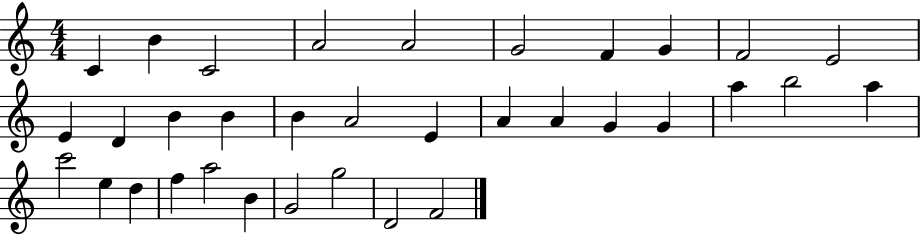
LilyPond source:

{
  \clef treble
  \numericTimeSignature
  \time 4/4
  \key c \major
  c'4 b'4 c'2 | a'2 a'2 | g'2 f'4 g'4 | f'2 e'2 | \break e'4 d'4 b'4 b'4 | b'4 a'2 e'4 | a'4 a'4 g'4 g'4 | a''4 b''2 a''4 | \break c'''2 e''4 d''4 | f''4 a''2 b'4 | g'2 g''2 | d'2 f'2 | \break \bar "|."
}